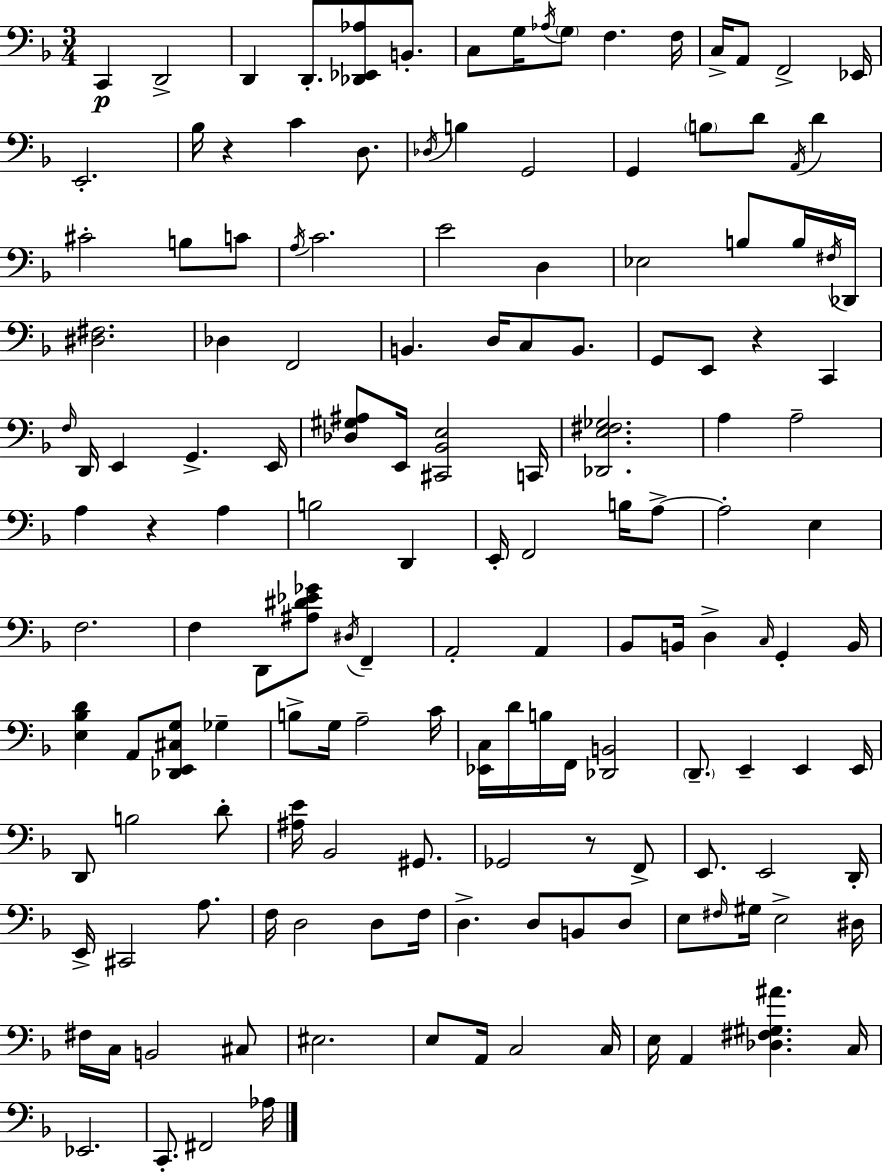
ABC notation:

X:1
T:
M:3/4
L:1/8
K:Dm clef=bass
!p!C,,2 !accent!D,,4 | D,,2 .D,,3/2 [_D,,_E,,_A,] .=B,,3/2 | C, G,/2 {/_A,/2} G, F,3 F,/2 | !accent!C,/2 A,, !accent!F,,4 _E,,/2 |
.E,,6 | B,/2 z2 C2 D,3/2 | {/_D,/2} =B,2 G,,4 | G,,2 =B, D {/A,,/2} D2 |
.^C4 =B, =C | {/A,/2} C6 | E4 D,2 | _E,4 =B, =B,/2 {/^F,/2} _D,,/2 |
[^D,^F,]6 | _D,2 F,,4 | =B,,3 D,/2 C, =B,,3/2 | G,, E,, z2 C,,2 |
{F,/2} D,,/2 E,,2 !accent!G,,3 E,,/2 | [_D,^G,^A,] E,,/2 [^C,,B,,E,]4 =C,,/2 | [_D,,E,^F,_G,]6 | A,2 !tenuto!A,4 |
A,2 z2 A,2 | =B,4 D,,2 | .E,,/2 F,,4 =B,/2 !accent!A,- | .A,4 E,2 |
F,6 | F,2 D,, [^A,^D_E_G] {/^D,/2} !tenuto!F,,2 | .A,,4 A,,2 | B,, =B,,/2 !accent!D,2 {C,/2} .G,,2 =B,,/2 |
[E,B,D]2 A,, [_D,,E,,^C,G,] !tenuto!_G,2 | !accent!=B, G,/2 !tenuto!A,4 C/2 | [_E,,C,]/2 D/2 =B,/2 F,,/2 [_D,,=B,,]4 | !tenuto!D,,3/2 !tenuto!E,,2 E,,2 E,,/2 |
D,, =B,4 .D | [^A,E]/2 B,,4 ^G,,3/2 | _G,,4 z !accent!F,, | E,,3/2 E,,4 .D,,/2 |
!accent!E,,/2 ^C,,4 A,3/2 | F,/2 D,4 D, F,/2 | !accent!D,3 D, =B,, D, | E, {^F,/2} ^G,/2 !accent!E,4 ^D,/2 |
^F,/2 C,/2 =B,,4 ^C, | ^E,6 | E, A,,/2 C,4 C,/2 | E,/2 A,,2 [_D,^F,^G,^A]3 C,/2 |
_E,,6 | .C,,3/2 ^F,,4 _A,/2 |]